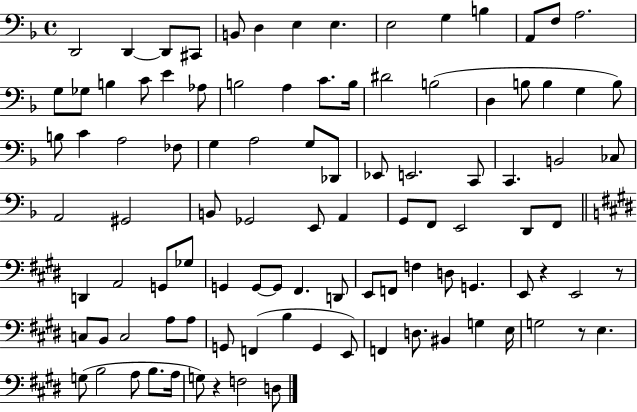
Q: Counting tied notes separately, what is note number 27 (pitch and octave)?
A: D3